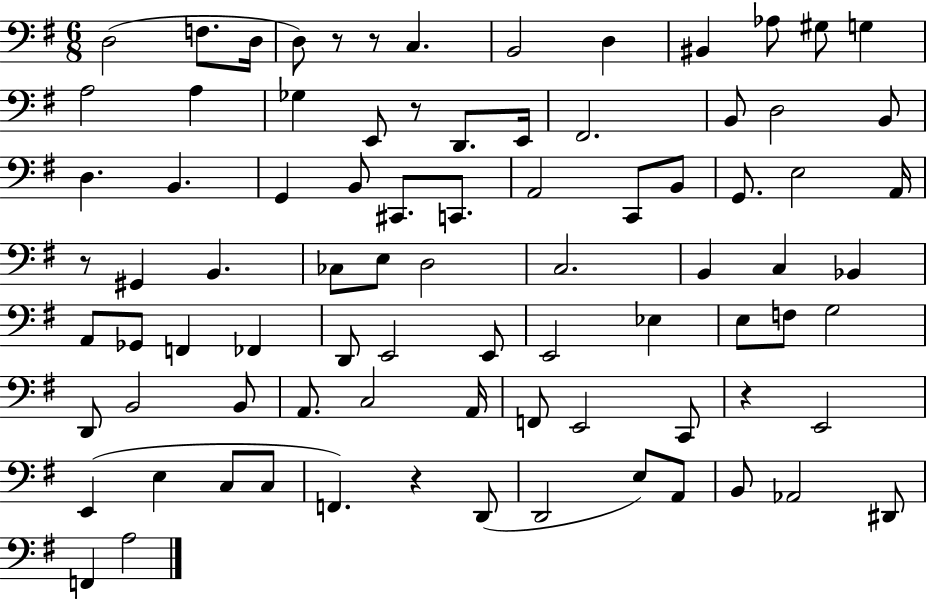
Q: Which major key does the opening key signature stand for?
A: G major